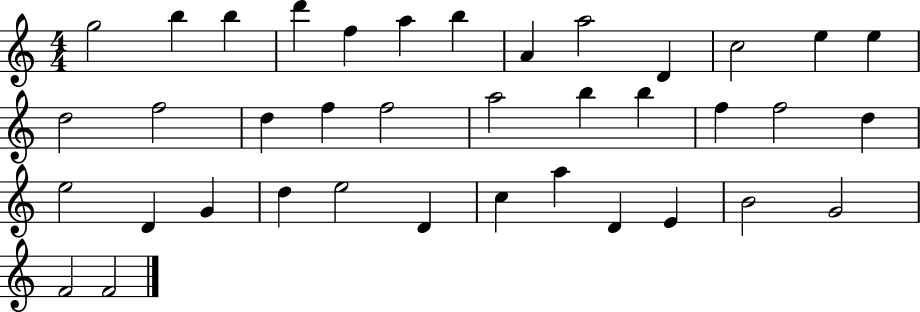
G5/h B5/q B5/q D6/q F5/q A5/q B5/q A4/q A5/h D4/q C5/h E5/q E5/q D5/h F5/h D5/q F5/q F5/h A5/h B5/q B5/q F5/q F5/h D5/q E5/h D4/q G4/q D5/q E5/h D4/q C5/q A5/q D4/q E4/q B4/h G4/h F4/h F4/h